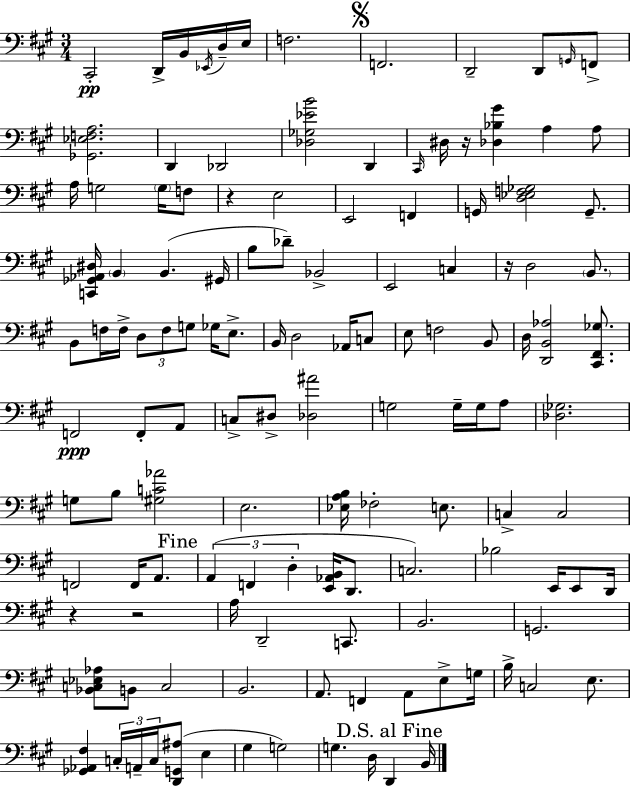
C#2/h D2/s B2/s {Eb2/s} D3/s E3/s F3/h. F2/h. D2/h D2/e {G2/s} F2/e [Gb2,Eb3,F3,A3]/h. D2/q Db2/h [Db3,Gb3,Eb4,B4]/h D2/q {C#2/s} D#3/s R/s [Db3,Bb3,G#4]/q A3/q A3/e A3/s G3/h G3/s F3/e R/q E3/h E2/h F2/q G2/s [D3,Eb3,F3,Gb3]/h G2/e. [C2,Gb2,Ab2,D#3]/s B2/q B2/q. G#2/s B3/e Db4/e Bb2/h E2/h C3/q R/s D3/h B2/e. B2/e F3/s F3/s 3(D3/e F3/e G3/e) Gb3/s E3/e. B2/s D3/h Ab2/s C3/e E3/e F3/h B2/e D3/s [D2,B2,Ab3]/h [C#2,F#2,Gb3]/e. F2/h F2/e A2/e C3/e D#3/e [Db3,A#4]/h G3/h G3/s G3/s A3/e [Db3,Gb3]/h. G3/e B3/e [G#3,C4,Ab4]/h E3/h. [Eb3,A3,B3]/s Fb3/h E3/e. C3/q C3/h F2/h F2/s A2/e. 3(A2/q F2/q D3/q) [E2,Ab2,B2]/s D2/e. C3/h. Bb3/h E2/s E2/e D2/s R/q R/h A3/s D2/h C2/e. B2/h. G2/h. [Bb2,C3,Eb3,Ab3]/e B2/e C3/h B2/h. A2/e. F2/q A2/e E3/e G3/s B3/s C3/h E3/e. [Gb2,Ab2,F#3]/q 3(C3/s A2/s C3/s) [D2,G2,A#3]/e E3/q G#3/q G3/h G3/q. D3/s D2/q B2/s